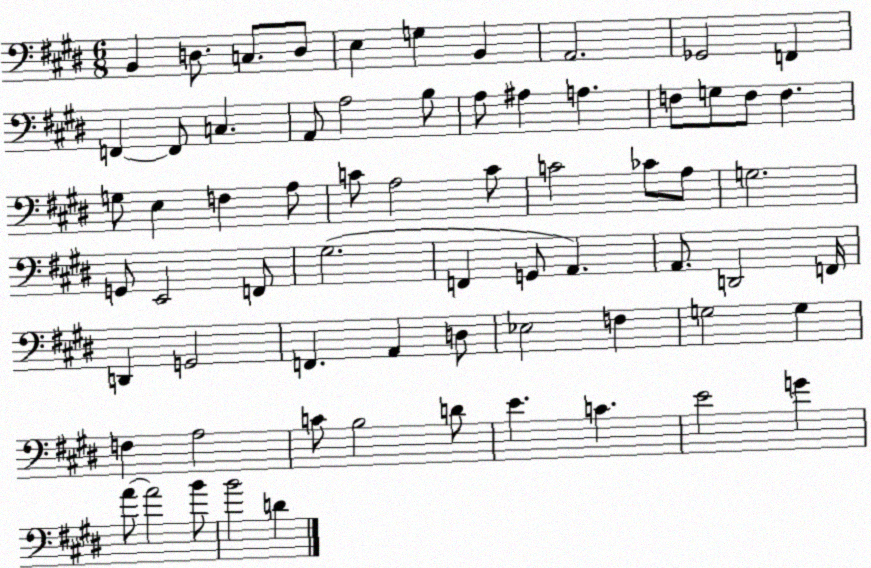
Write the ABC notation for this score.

X:1
T:
M:6/8
L:1/8
K:E clef=bass
B,,2 =D,3/2 =C,3/2 =D, | E,2 =G,2 B,,2 | A,,6 | _G,,4 =F,,2 |
=F,,2- =F,, =C,3 | A,, A,4 B, | A, ^A,2 =A,3 | =F, =G, =F, =F,3 |
=G, E,2 =F,2 A, | =C A,4 =C | =C4 _C A, | =G,6 |
=G,, E,,4 =F,, | (G,6 | =F,,2 =G,, A,,3) | A,,3/2 =D,,4 =F,,/2 |
=D,,2 =G,,4 | =F,,3 A,,2 =D, | _E,4 =F,2 | =G,4 =G,2 |
=F,2 A,4 | =C B,4 =D | E3 =C3 | E4 =G2 |
A- A4 B | B4 =D2 |]